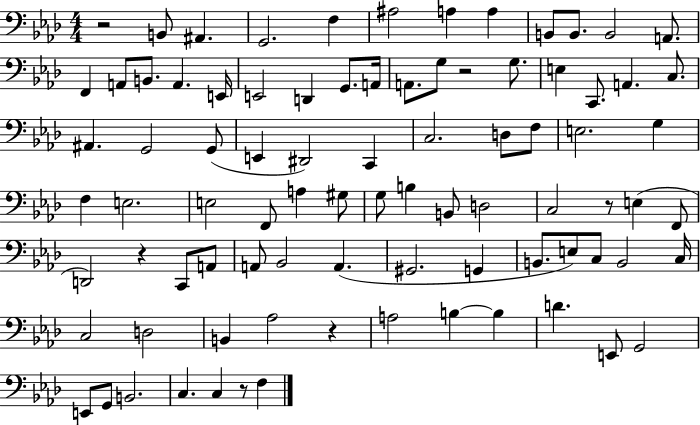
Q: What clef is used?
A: bass